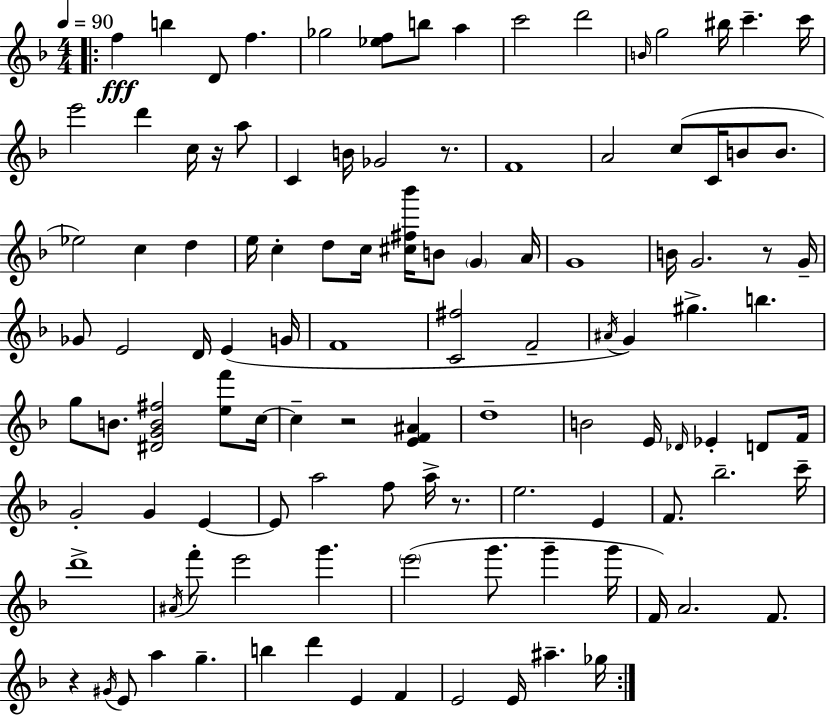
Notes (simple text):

F5/q B5/q D4/e F5/q. Gb5/h [Eb5,F5]/e B5/e A5/q C6/h D6/h {B4/s} G5/h B#5/s C6/q. C6/s E6/h D6/q C5/s R/s A5/e C4/q B4/s Gb4/h R/e. F4/w A4/h C5/e C4/s B4/e B4/e. Eb5/h C5/q D5/q E5/s C5/q D5/e C5/s [C#5,F#5,Bb6]/s B4/e G4/q A4/s G4/w B4/s G4/h. R/e G4/s Gb4/e E4/h D4/s E4/q G4/s F4/w [C4,F#5]/h F4/h {A#4/s} G4/q G#5/q. B5/q. G5/e B4/e. [D#4,G4,B4,F#5]/h [E5,F6]/e C5/s C5/q R/h [E4,F4,A#4]/q D5/w B4/h E4/s {Db4/s} Eb4/q D4/e F4/s G4/h G4/q E4/q E4/e A5/h F5/e A5/s R/e. E5/h. E4/q F4/e. Bb5/h. C6/s D6/w {A#4/s} F6/e E6/h G6/q. E6/h G6/e. G6/q G6/s F4/s A4/h. F4/e. R/q {G#4/s} E4/e A5/q G5/q. B5/q D6/q E4/q F4/q E4/h E4/s A#5/q. Gb5/s